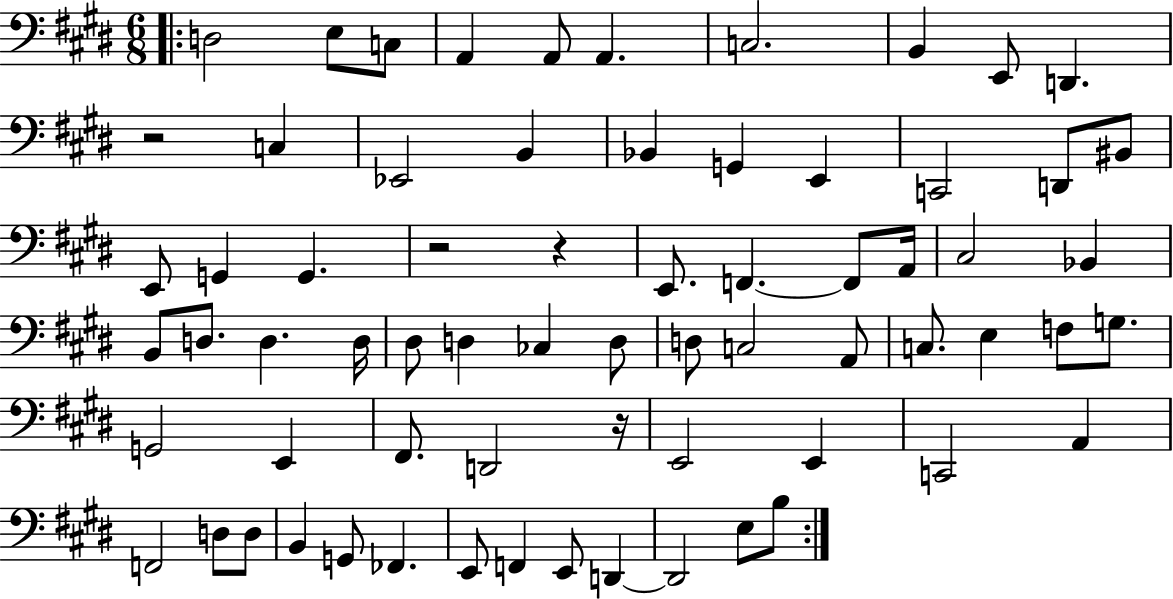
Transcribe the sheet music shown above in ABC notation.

X:1
T:
M:6/8
L:1/8
K:E clef=bass
|: =D,4 E, =C, | A,,2 A,, A,,3 | =C,6 | B,,2 E,, =D,,3 |
z4 =C,2 | _E,,4 B,,2 | _B,,2 =G,,2 E,,2 | =C,,4 =D,, ^B,, |
E,, =G,,2 =G,,3 | z4 z2 | E,,3/2 =F,,3- =F,, A,,/2 | C,4 _B,,2 |
B,, =D,3/2 =D,3 =D,/2 | D, =D,2 _C,2 =D, | =D, =C,4 A,, | =C,3/2 E,2 =F, =G,3/2 |
=G,,4 E,,2 | F,,3/2 =D,,4 z/2 | E,,4 E,,2 | =C,,4 A,,2 |
=F,,4 =D, =D, | B,,2 =G,, _F,,3 | E,, =F,,2 E,, =D,,2- | =D,,4 E, B, :|